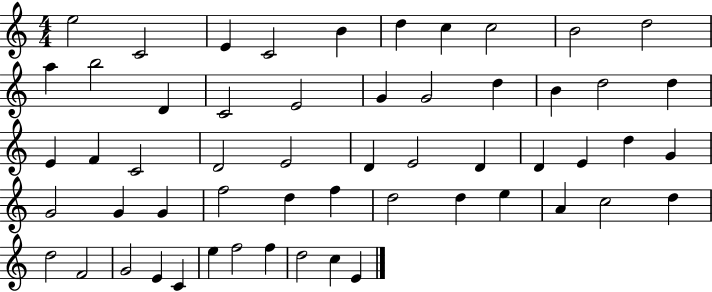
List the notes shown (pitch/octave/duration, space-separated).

E5/h C4/h E4/q C4/h B4/q D5/q C5/q C5/h B4/h D5/h A5/q B5/h D4/q C4/h E4/h G4/q G4/h D5/q B4/q D5/h D5/q E4/q F4/q C4/h D4/h E4/h D4/q E4/h D4/q D4/q E4/q D5/q G4/q G4/h G4/q G4/q F5/h D5/q F5/q D5/h D5/q E5/q A4/q C5/h D5/q D5/h F4/h G4/h E4/q C4/q E5/q F5/h F5/q D5/h C5/q E4/q